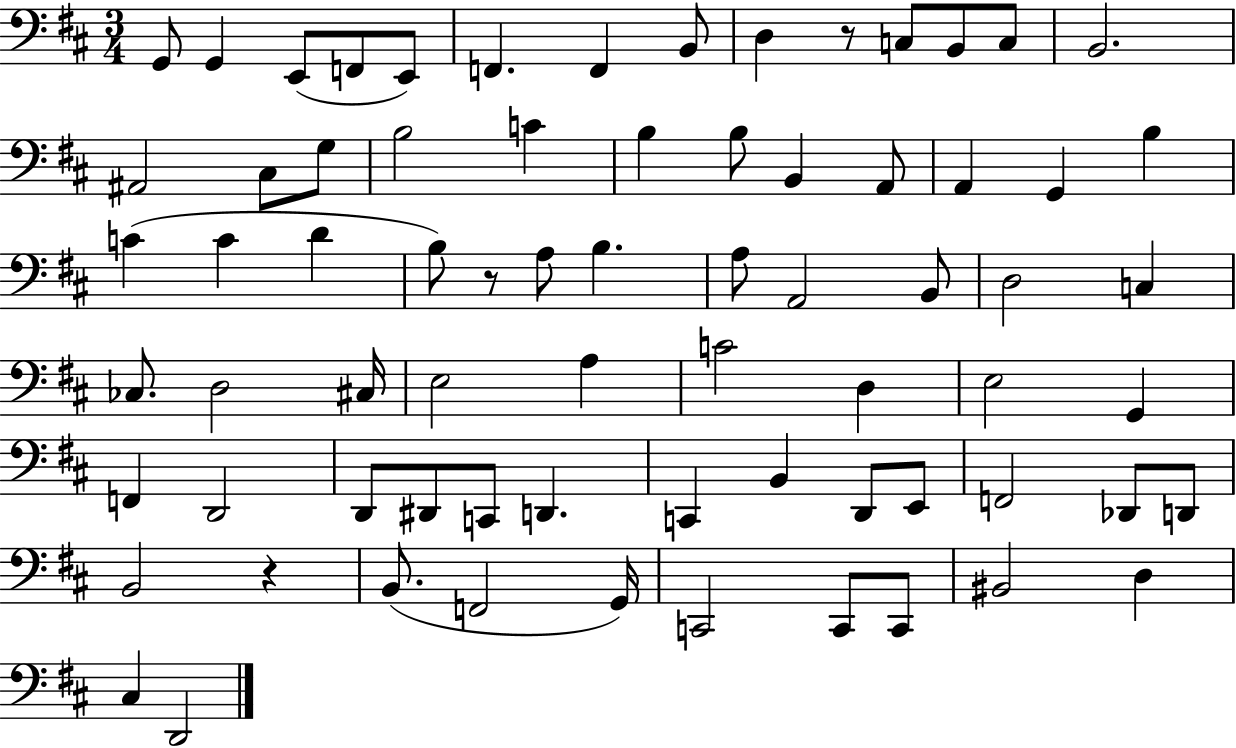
{
  \clef bass
  \numericTimeSignature
  \time 3/4
  \key d \major
  g,8 g,4 e,8( f,8 e,8) | f,4. f,4 b,8 | d4 r8 c8 b,8 c8 | b,2. | \break ais,2 cis8 g8 | b2 c'4 | b4 b8 b,4 a,8 | a,4 g,4 b4 | \break c'4( c'4 d'4 | b8) r8 a8 b4. | a8 a,2 b,8 | d2 c4 | \break ces8. d2 cis16 | e2 a4 | c'2 d4 | e2 g,4 | \break f,4 d,2 | d,8 dis,8 c,8 d,4. | c,4 b,4 d,8 e,8 | f,2 des,8 d,8 | \break b,2 r4 | b,8.( f,2 g,16) | c,2 c,8 c,8 | bis,2 d4 | \break cis4 d,2 | \bar "|."
}